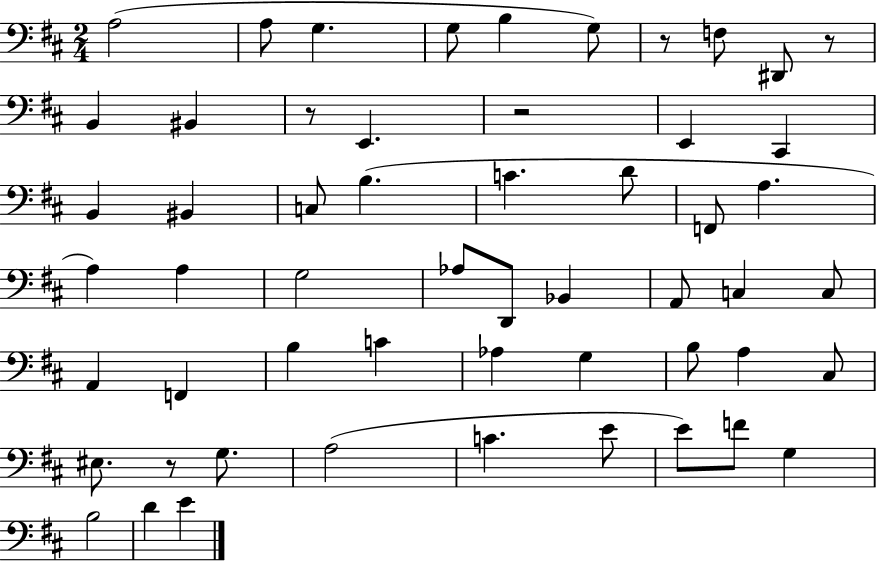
{
  \clef bass
  \numericTimeSignature
  \time 2/4
  \key d \major
  a2( | a8 g4. | g8 b4 g8) | r8 f8 dis,8 r8 | \break b,4 bis,4 | r8 e,4. | r2 | e,4 cis,4 | \break b,4 bis,4 | c8 b4.( | c'4. d'8 | f,8 a4. | \break a4) a4 | g2 | aes8 d,8 bes,4 | a,8 c4 c8 | \break a,4 f,4 | b4 c'4 | aes4 g4 | b8 a4 cis8 | \break eis8. r8 g8. | a2( | c'4. e'8 | e'8) f'8 g4 | \break b2 | d'4 e'4 | \bar "|."
}